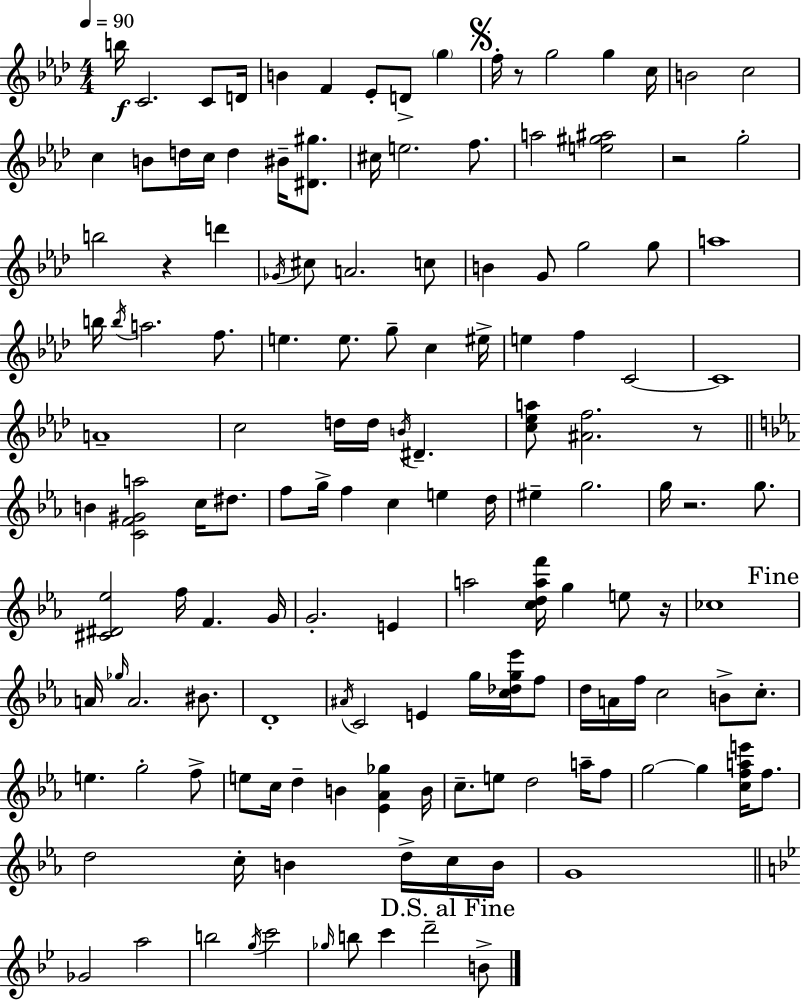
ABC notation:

X:1
T:
M:4/4
L:1/8
Q:1/4=90
K:Fm
!f!=b/2 C6 C =D/2 | =B2 F2 .E !accent!=D g2 !segno!| .f/2 z g4 g2 c/2 | =B4 c4 |
c2 =B =d/2 c/2 =d2 !tenuto!^B/2 [^D^g]3/2 | ^c/2 =e6 f3/2 | =a4 [=e^g^a]4 | z4 .g4 |
=b4 z2 =d'2 | {/_G/2} ^c =A6 =c | =B2 G g4 g | =a8 |
=b/2 {/=b/2} =a6 f3/2 | =e3 =e3/2 !tenuto!g c2 !accent!^e/2 | =e2 f2 C4- | C8 |
!tenuto!=A8 | c4 =d/2 =d/2 {/=B/2} !tenuto!^D3 | [ce=a] [^Af]6 z ||
K:Eb
=B2 [CF^G=a]4 c/2 ^d3/2 | f !accent!g/2 f2 c2 =e2 d/2 | !tenuto!^e2 g6 | g/2 z6 g3/2 |
[^C^De]4 f/2 F3 G/2 | .G6 =E2 | =a4 [cd=af']/2 g2 =e z/2 | _c8 "^Fine"|
=A/2 {_g/2} =A6 ^B3/2 | .D8 | {/^A/2} C4 =E2 g/2 [c_dg_e']/2 f | d/2 =A/2 f/2 c4 !accent!=B .c3/2 |
=e3 .g4 !accent!f | =e c/2 !tenuto!d2 =B2 [_EA_g]2 =B/2 | !tenuto!c3/2 =e d4 !tenuto!=a/2 f | g4- g2 [cf=a=e']/2 f3/2 |
d4 .c/2 =B2 !accent!d/2 c/2 =B/2 | G8 ||
K:Gm
_G4 a4 | =b4 {/g/2} c'4 | {_g/2} =b c'2 !tenuto!d'4 !accent!=B "^D.S. al Fine"|]